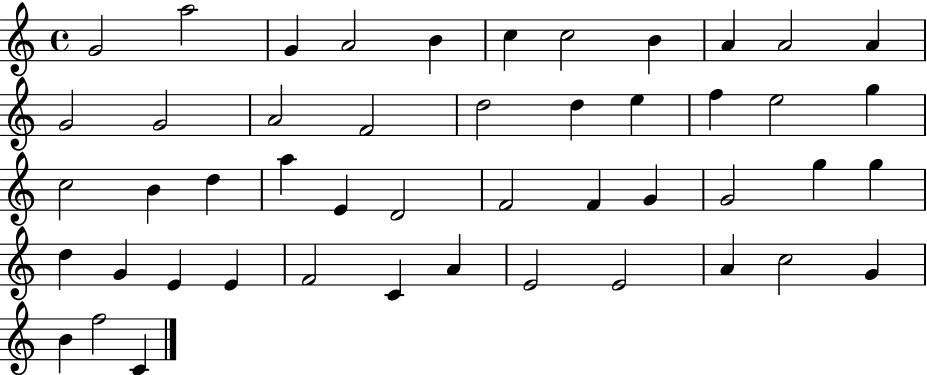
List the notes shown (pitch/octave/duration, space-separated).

G4/h A5/h G4/q A4/h B4/q C5/q C5/h B4/q A4/q A4/h A4/q G4/h G4/h A4/h F4/h D5/h D5/q E5/q F5/q E5/h G5/q C5/h B4/q D5/q A5/q E4/q D4/h F4/h F4/q G4/q G4/h G5/q G5/q D5/q G4/q E4/q E4/q F4/h C4/q A4/q E4/h E4/h A4/q C5/h G4/q B4/q F5/h C4/q